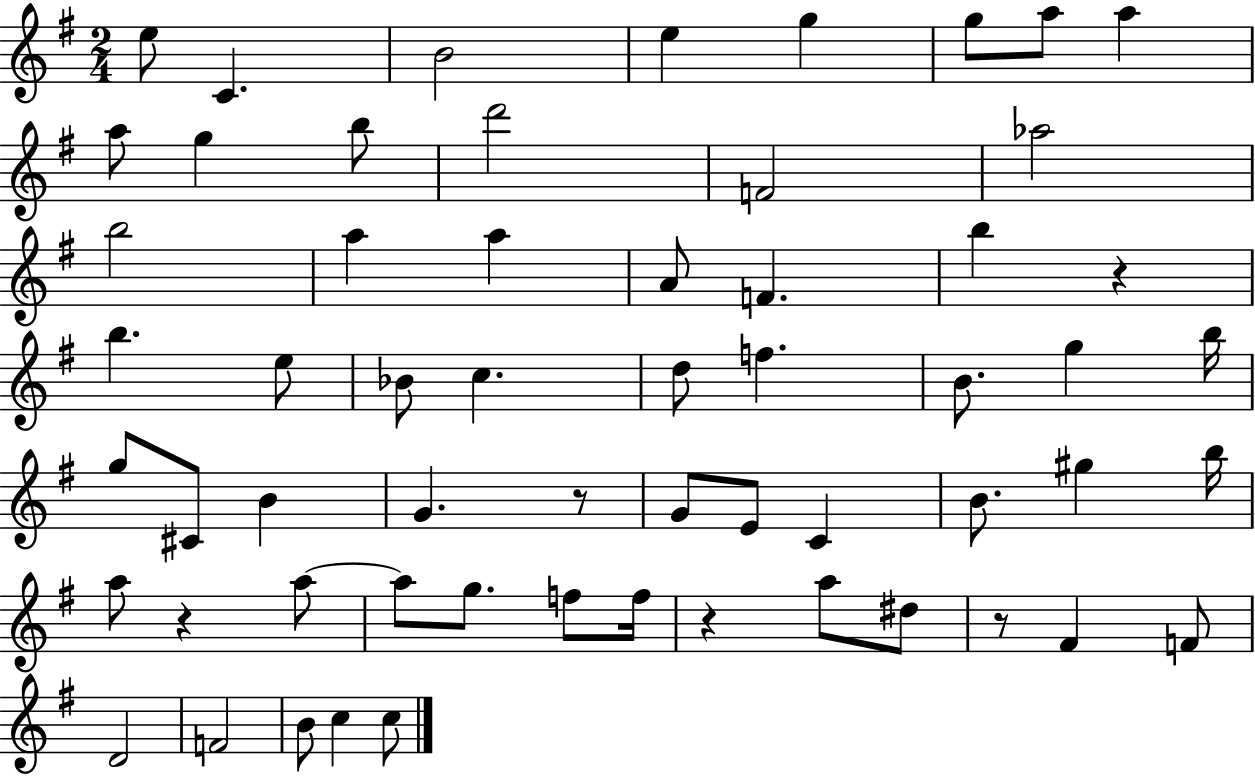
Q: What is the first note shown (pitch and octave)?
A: E5